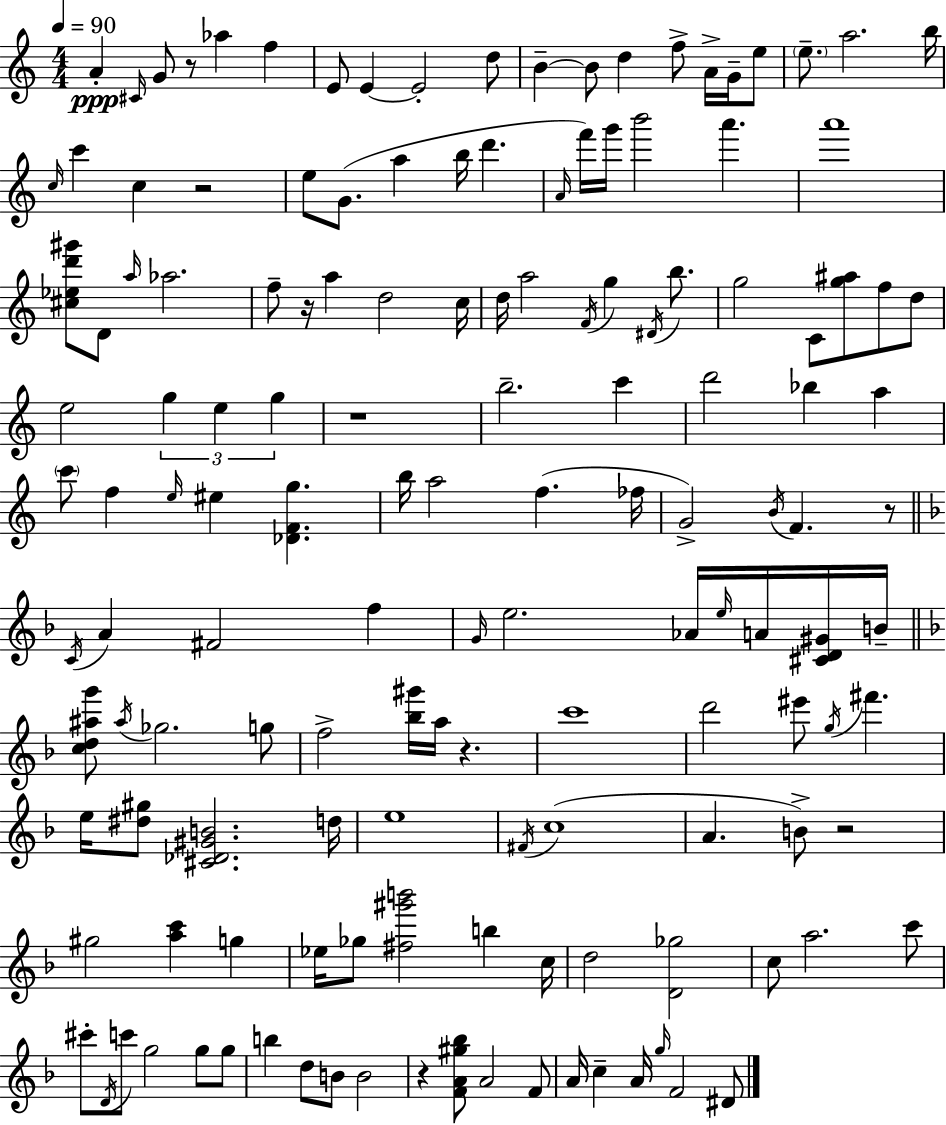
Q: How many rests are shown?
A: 8